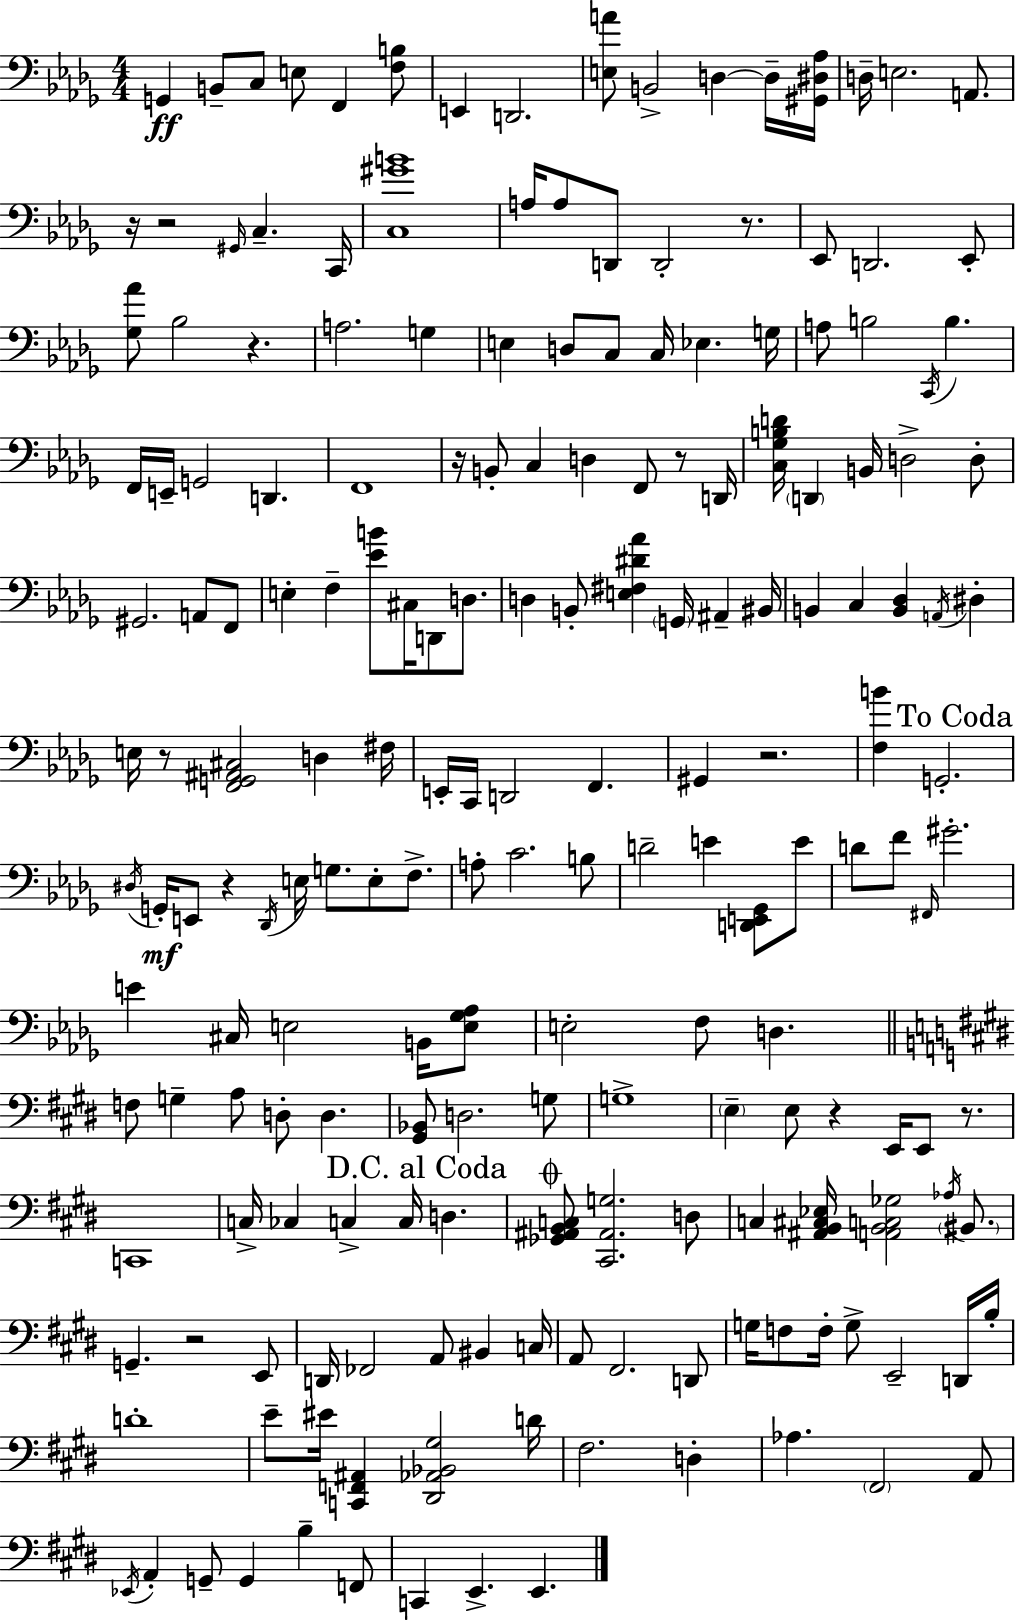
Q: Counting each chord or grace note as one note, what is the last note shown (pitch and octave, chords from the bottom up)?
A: E2